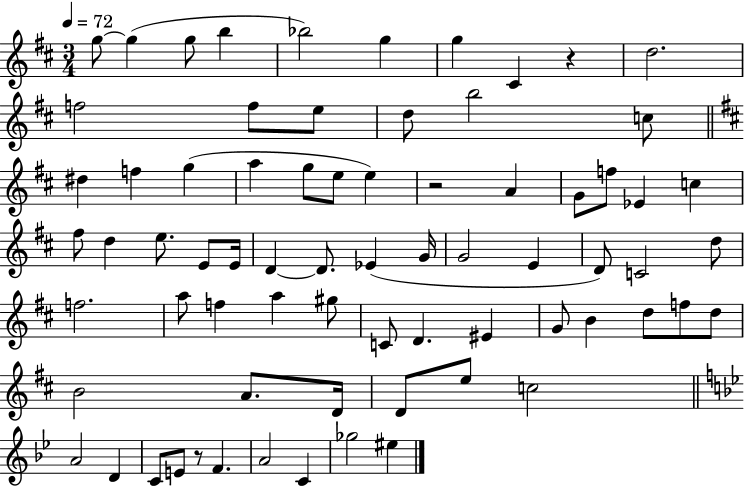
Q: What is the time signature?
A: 3/4